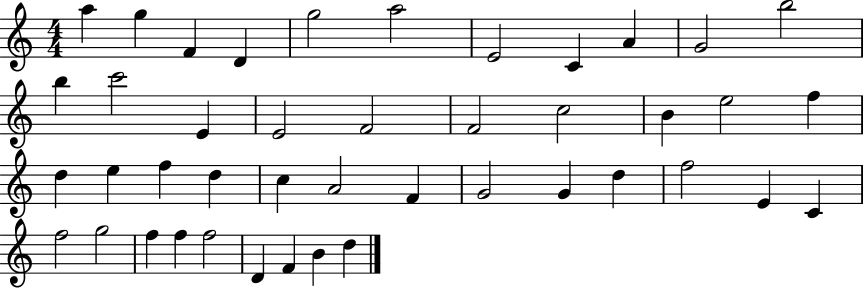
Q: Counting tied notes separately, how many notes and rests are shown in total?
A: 43